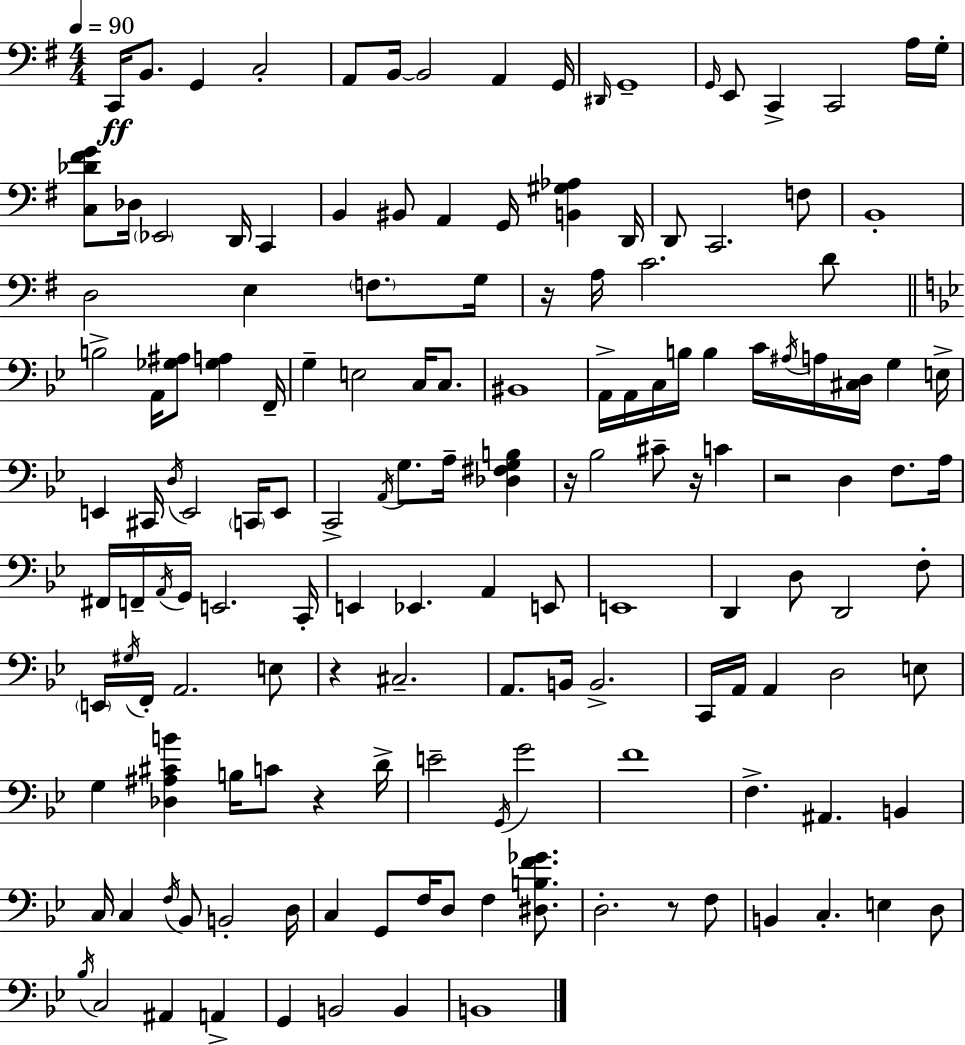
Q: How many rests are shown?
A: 7